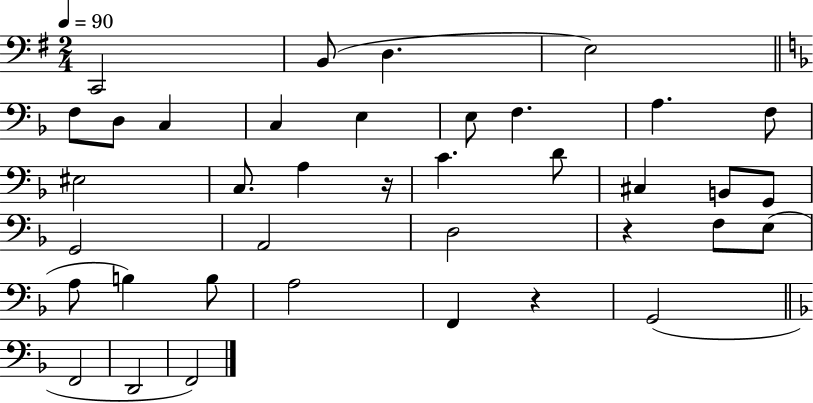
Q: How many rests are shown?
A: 3